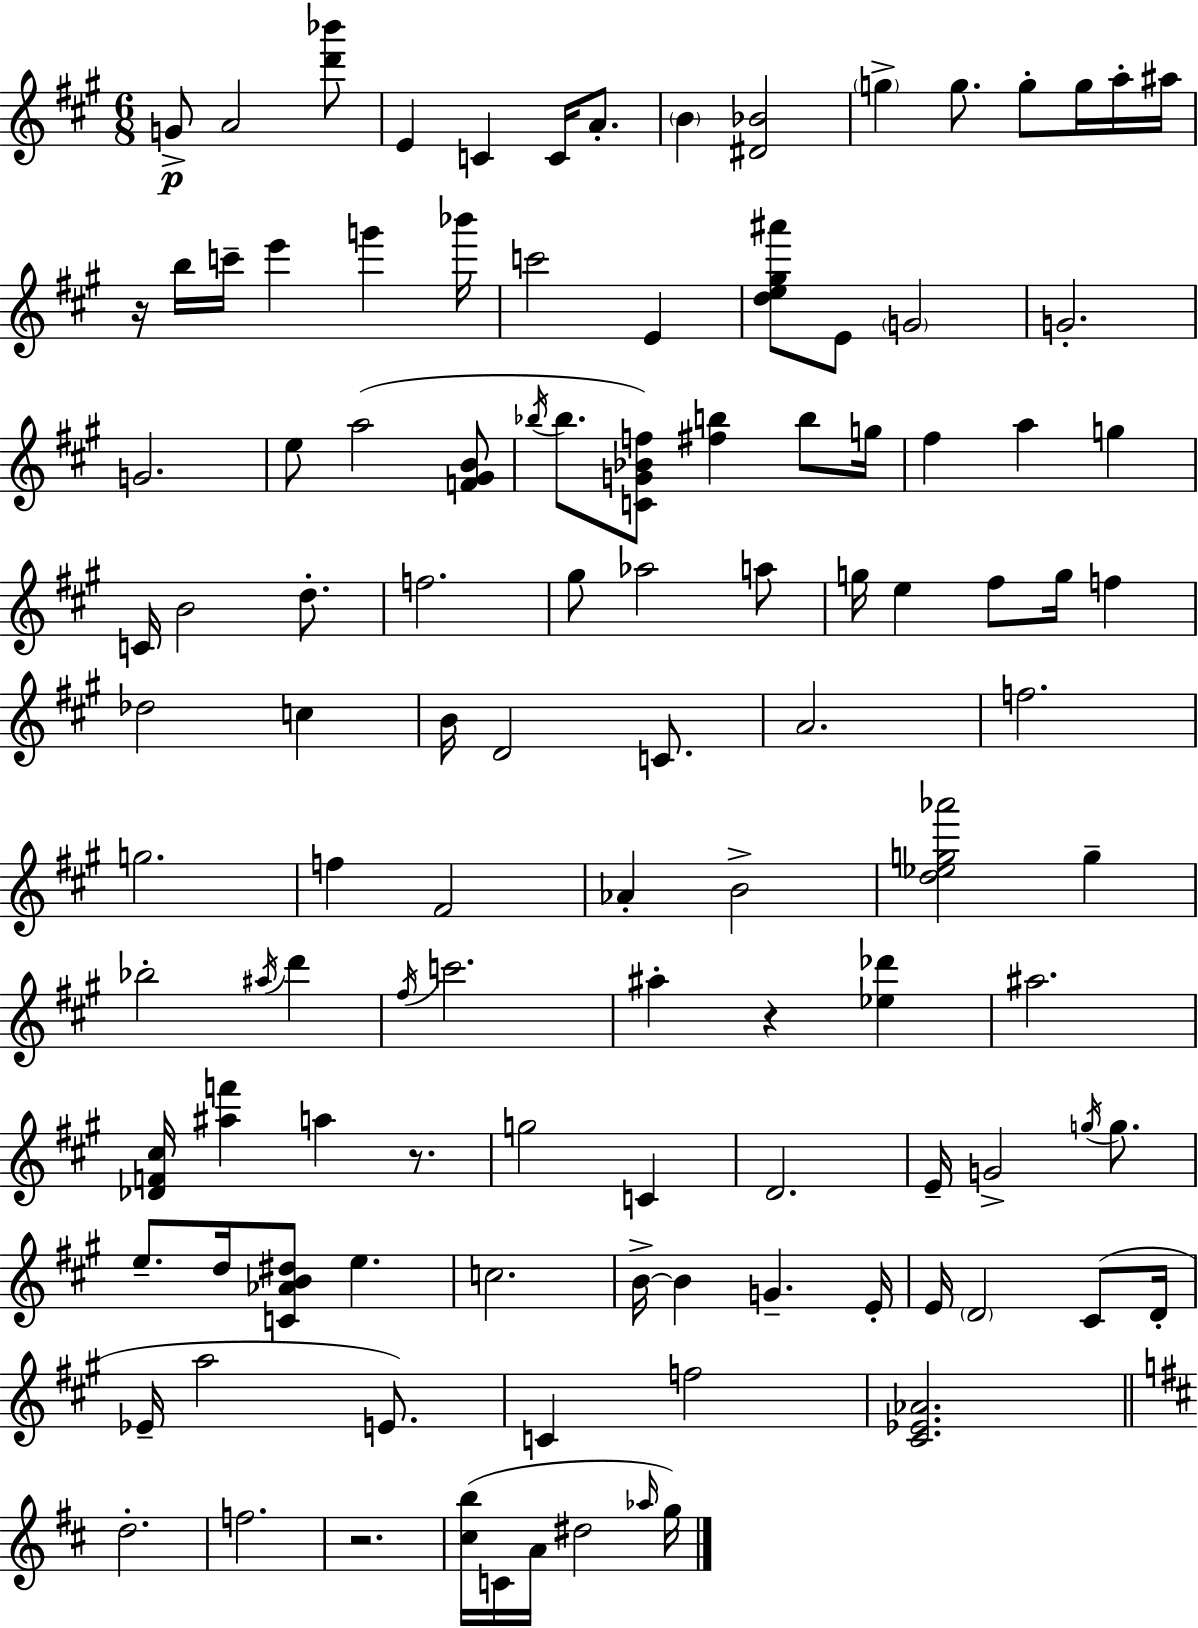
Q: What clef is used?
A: treble